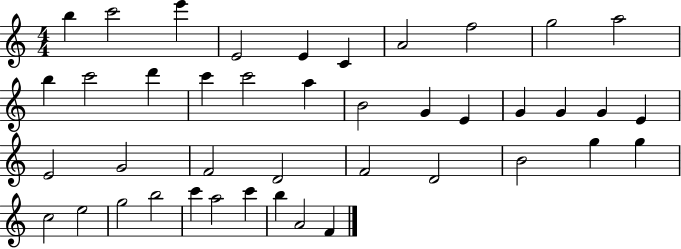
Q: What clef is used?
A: treble